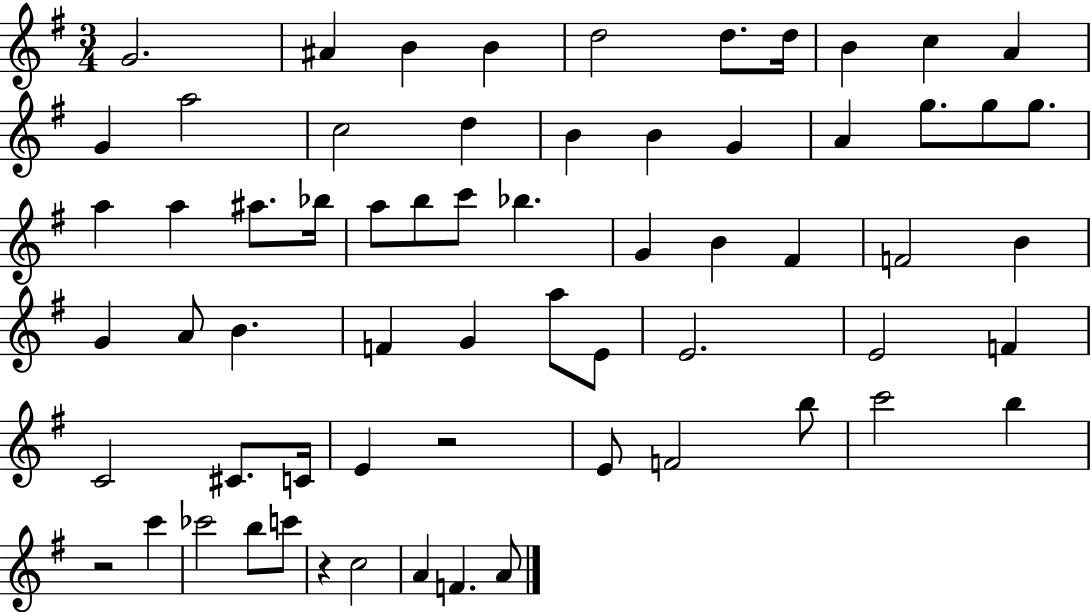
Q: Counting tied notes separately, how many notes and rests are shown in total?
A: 64